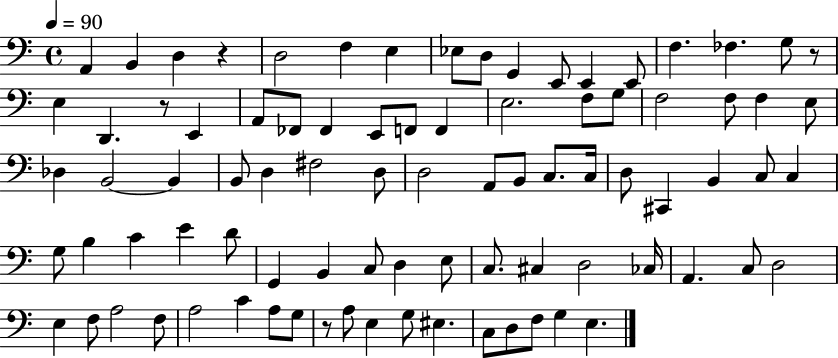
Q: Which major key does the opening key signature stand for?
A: C major